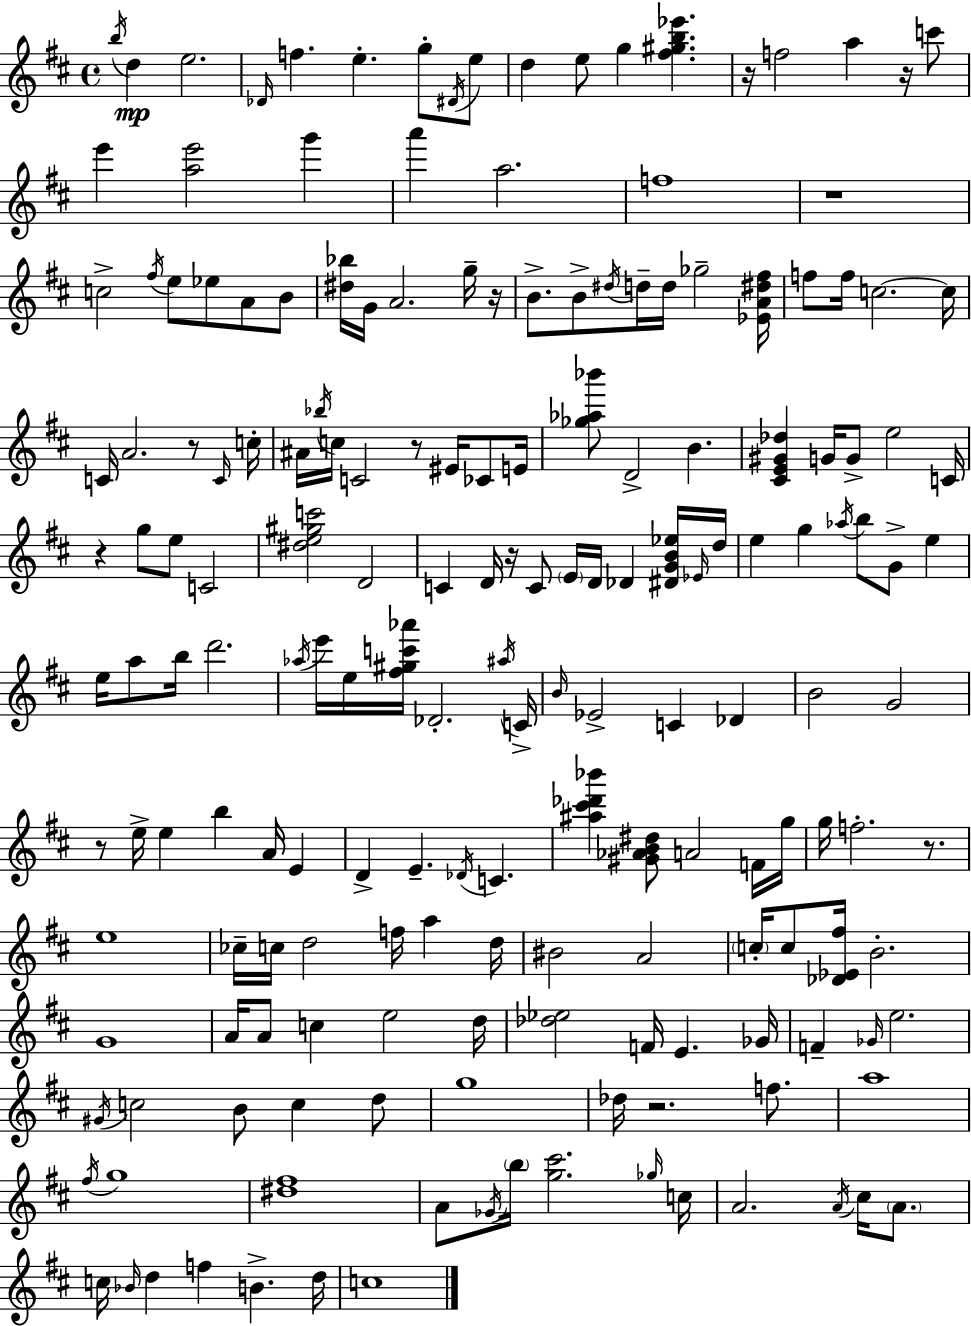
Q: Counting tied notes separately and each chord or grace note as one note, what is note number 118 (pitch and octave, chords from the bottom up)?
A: C5